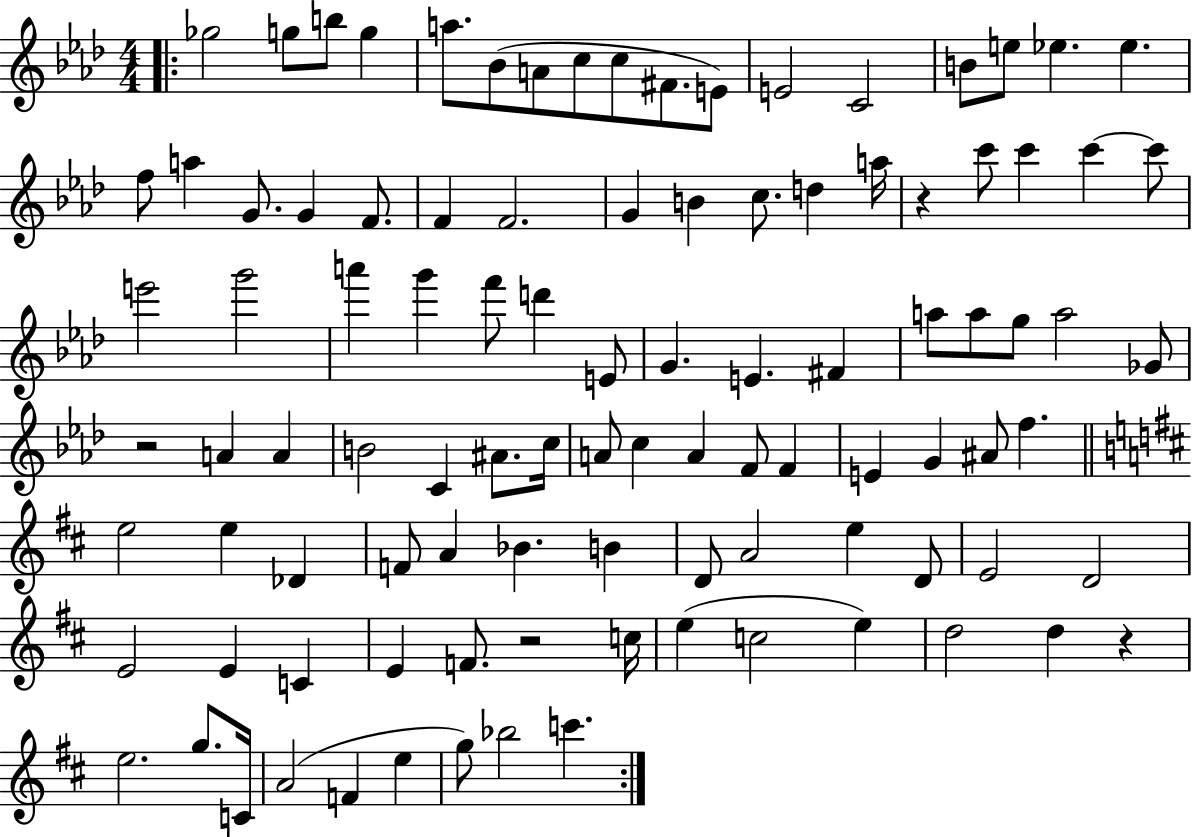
Gb5/h G5/e B5/e G5/q A5/e. Bb4/e A4/e C5/e C5/e F#4/e. E4/e E4/h C4/h B4/e E5/e Eb5/q. Eb5/q. F5/e A5/q G4/e. G4/q F4/e. F4/q F4/h. G4/q B4/q C5/e. D5/q A5/s R/q C6/e C6/q C6/q C6/e E6/h G6/h A6/q G6/q F6/e D6/q E4/e G4/q. E4/q. F#4/q A5/e A5/e G5/e A5/h Gb4/e R/h A4/q A4/q B4/h C4/q A#4/e. C5/s A4/e C5/q A4/q F4/e F4/q E4/q G4/q A#4/e F5/q. E5/h E5/q Db4/q F4/e A4/q Bb4/q. B4/q D4/e A4/h E5/q D4/e E4/h D4/h E4/h E4/q C4/q E4/q F4/e. R/h C5/s E5/q C5/h E5/q D5/h D5/q R/q E5/h. G5/e. C4/s A4/h F4/q E5/q G5/e Bb5/h C6/q.